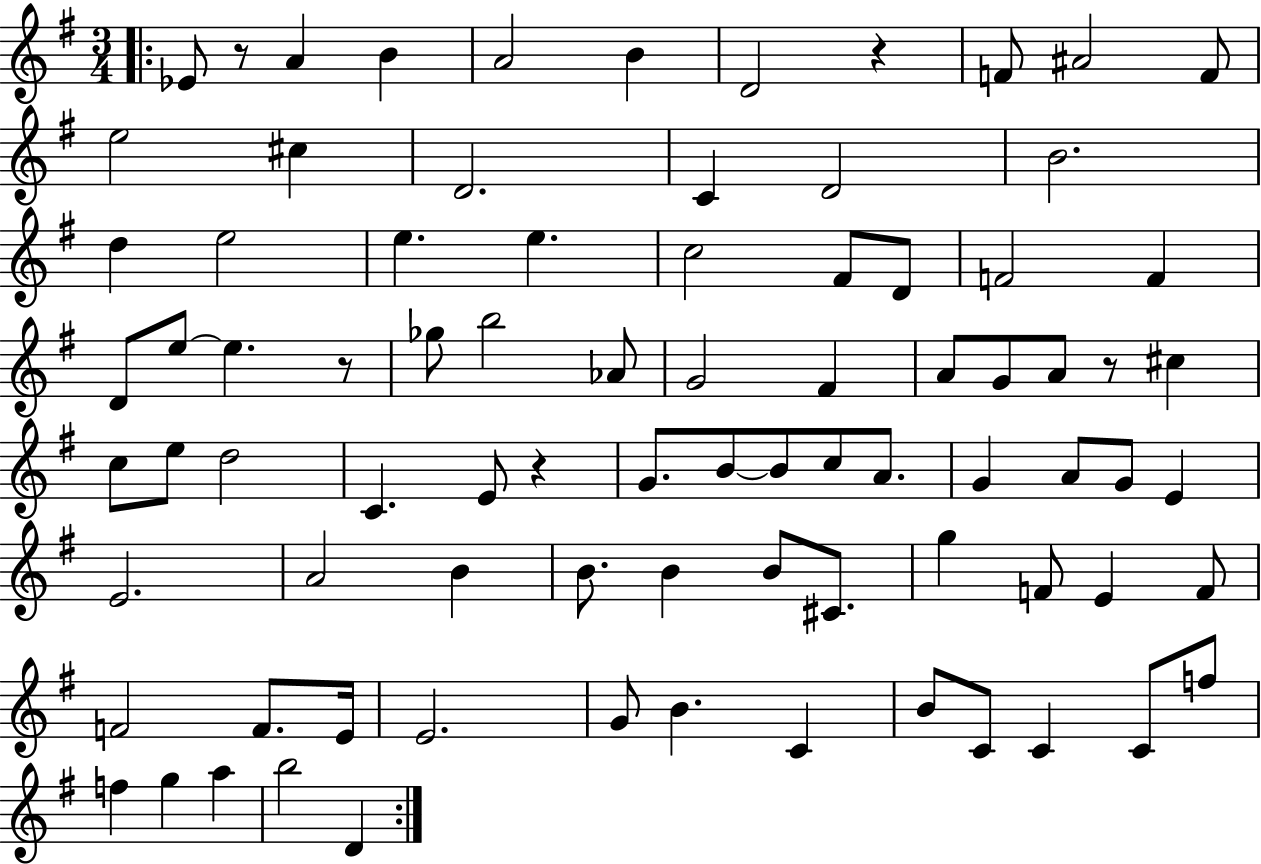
{
  \clef treble
  \numericTimeSignature
  \time 3/4
  \key g \major
  \repeat volta 2 { \bar ".|:" ees'8 r8 a'4 b'4 | a'2 b'4 | d'2 r4 | f'8 ais'2 f'8 | \break e''2 cis''4 | d'2. | c'4 d'2 | b'2. | \break d''4 e''2 | e''4. e''4. | c''2 fis'8 d'8 | f'2 f'4 | \break d'8 e''8~ e''4. r8 | ges''8 b''2 aes'8 | g'2 fis'4 | a'8 g'8 a'8 r8 cis''4 | \break c''8 e''8 d''2 | c'4. e'8 r4 | g'8. b'8~ b'8 c''8 a'8. | g'4 a'8 g'8 e'4 | \break e'2. | a'2 b'4 | b'8. b'4 b'8 cis'8. | g''4 f'8 e'4 f'8 | \break f'2 f'8. e'16 | e'2. | g'8 b'4. c'4 | b'8 c'8 c'4 c'8 f''8 | \break f''4 g''4 a''4 | b''2 d'4 | }
}